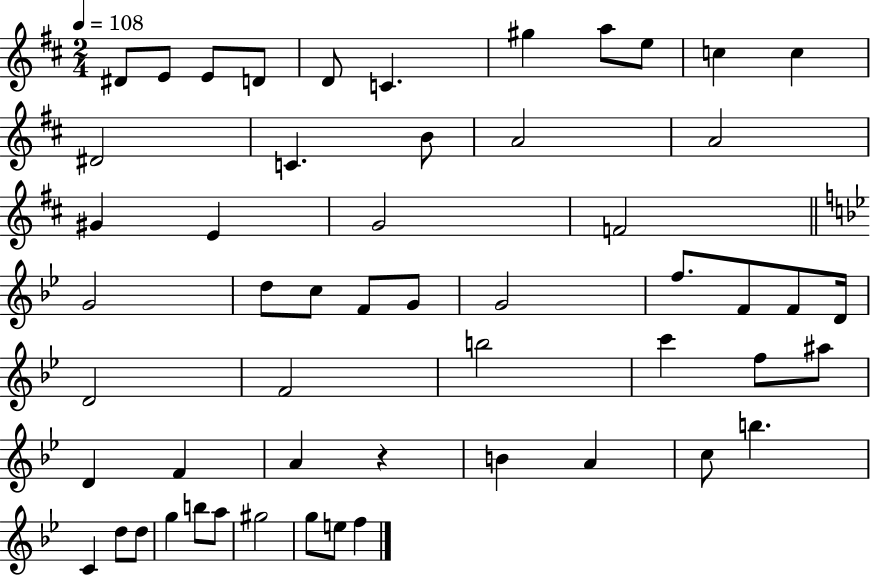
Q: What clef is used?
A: treble